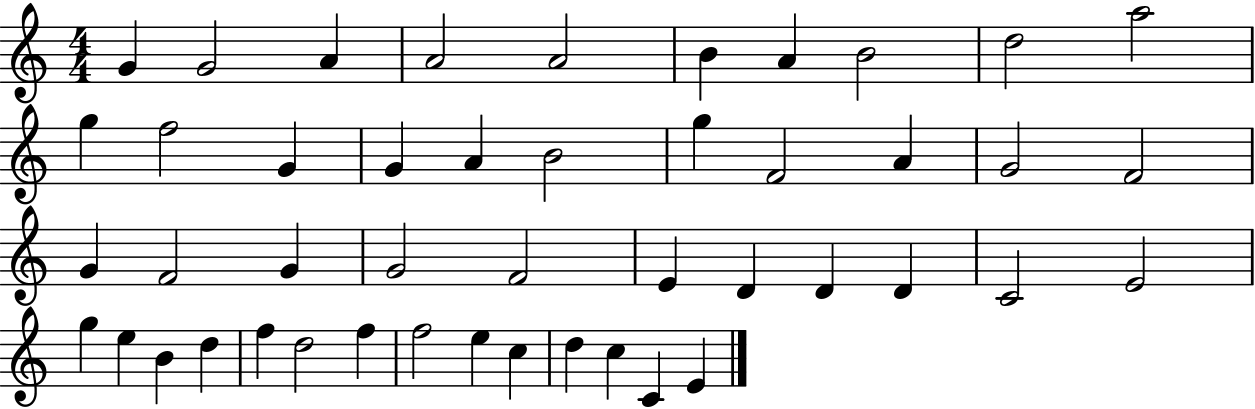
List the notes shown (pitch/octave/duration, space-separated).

G4/q G4/h A4/q A4/h A4/h B4/q A4/q B4/h D5/h A5/h G5/q F5/h G4/q G4/q A4/q B4/h G5/q F4/h A4/q G4/h F4/h G4/q F4/h G4/q G4/h F4/h E4/q D4/q D4/q D4/q C4/h E4/h G5/q E5/q B4/q D5/q F5/q D5/h F5/q F5/h E5/q C5/q D5/q C5/q C4/q E4/q